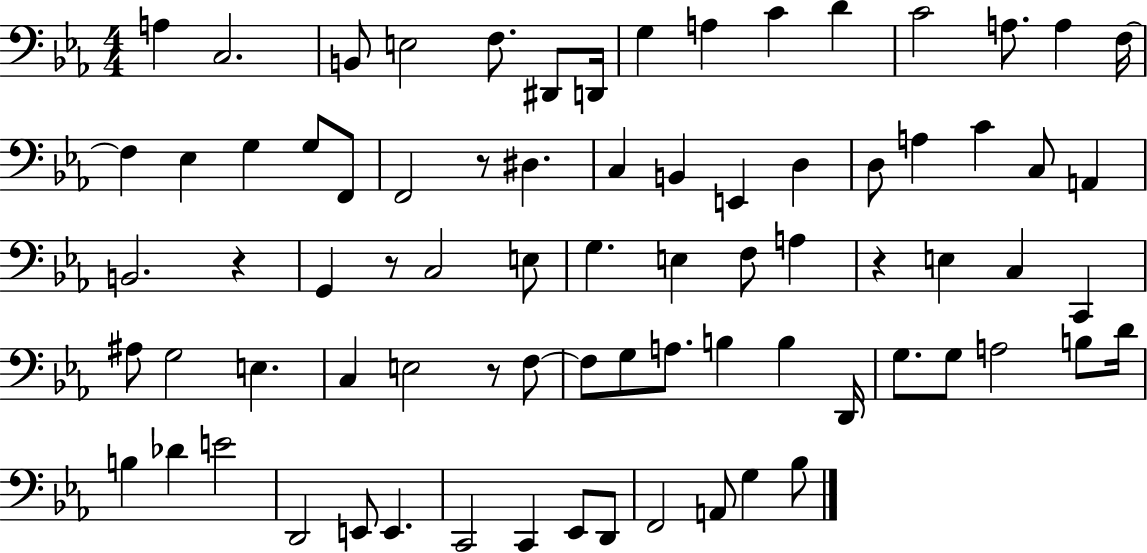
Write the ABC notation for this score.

X:1
T:
M:4/4
L:1/8
K:Eb clef=bass
=A,2 C,6 | =B,, =E,4 F,3/2 ^D,, =D,,/2 | G,2 =A,2 C2 D2 | C4 =A,3/2 =A,2 F,/2- |
F,2 E,2 G,2 G, F,, | F,,4 z ^D,3 | C,2 =B,,2 =E,,2 D,2 | D, =A,2 C2 C, =A,,2 |
=B,,6 z2 | G,,2 z C,4 =E, | G,3 =E,2 F, =A,2 | z2 =E,2 C,2 C,,2 |
^A, G,4 =E,3 | C,2 =E,4 z F,- | F, G, =A,3/2 =B,2 =B,2 D,,/2 | G,3/2 G, =A,4 =B, D/2 |
=B,2 _D2 =E4 | D,,4 =E,, =E,,3 | C,,4 C,,2 E,, D,, | F,,4 =A,, G,2 B, |]